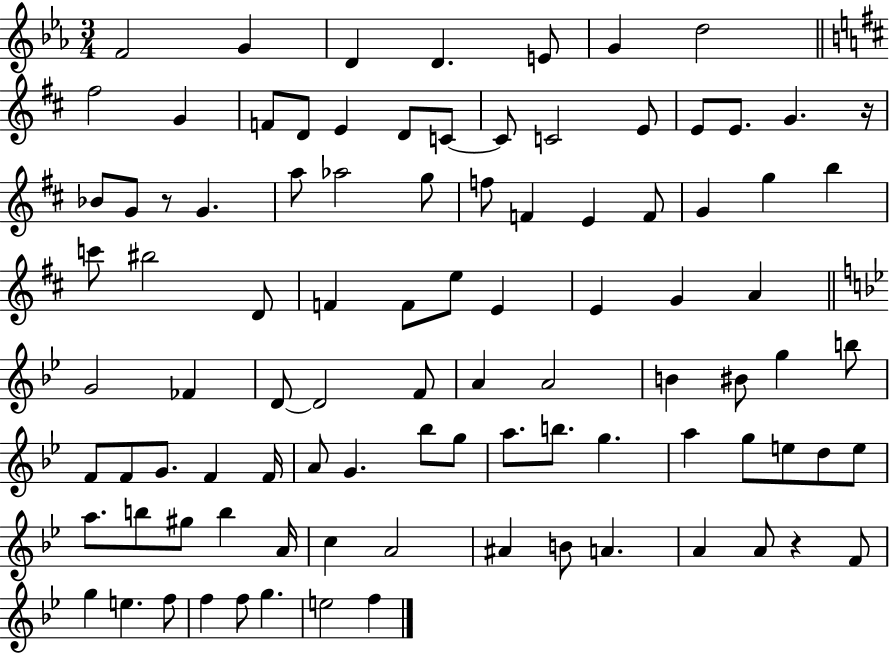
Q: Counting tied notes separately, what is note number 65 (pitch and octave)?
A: B5